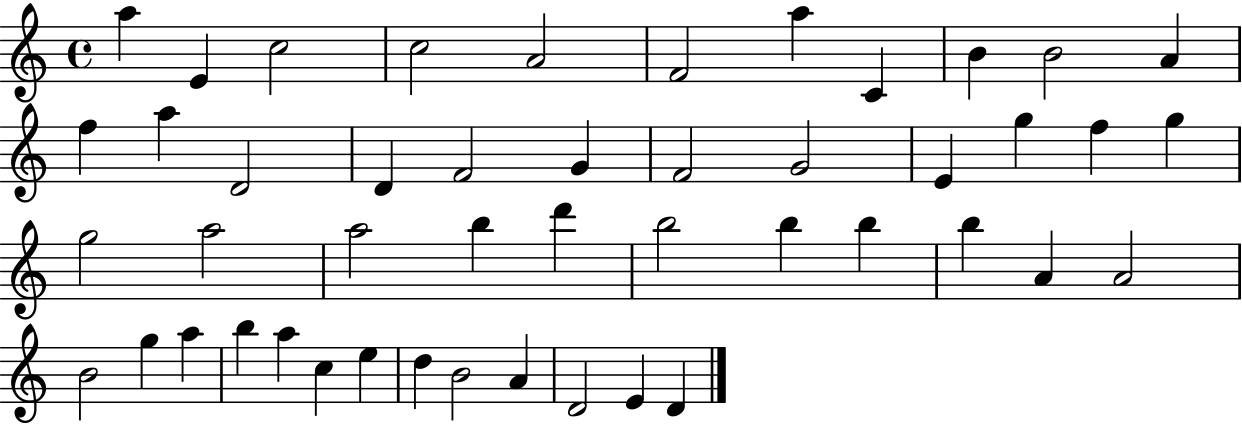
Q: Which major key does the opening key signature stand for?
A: C major